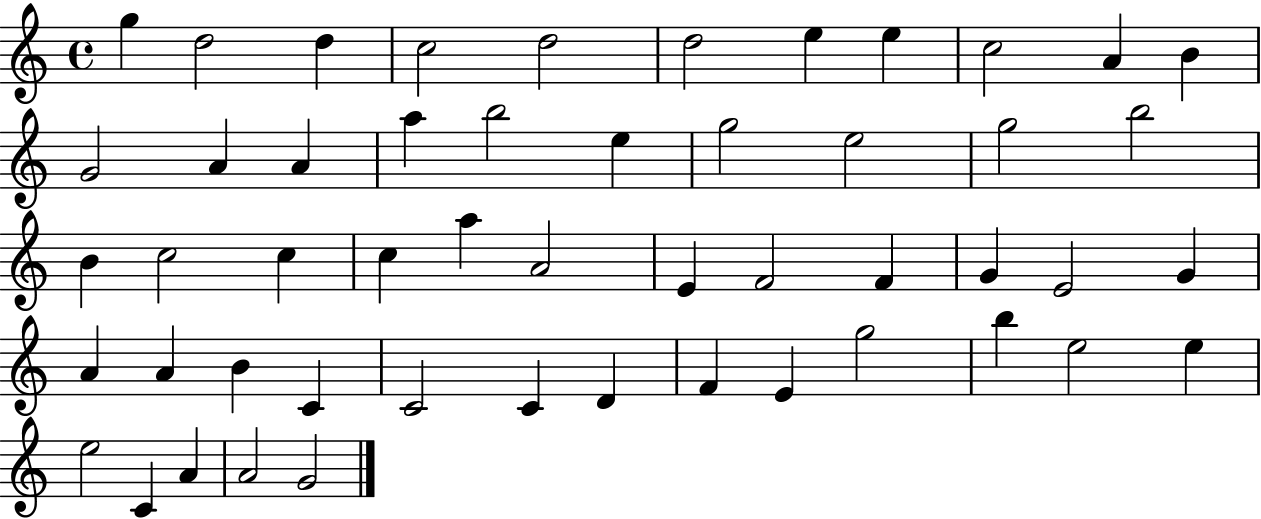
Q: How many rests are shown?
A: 0